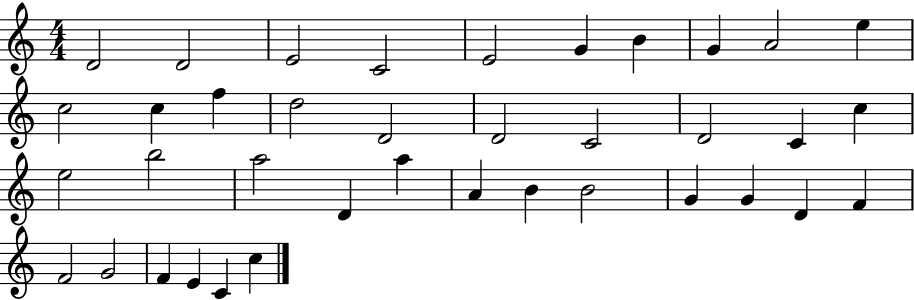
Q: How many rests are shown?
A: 0